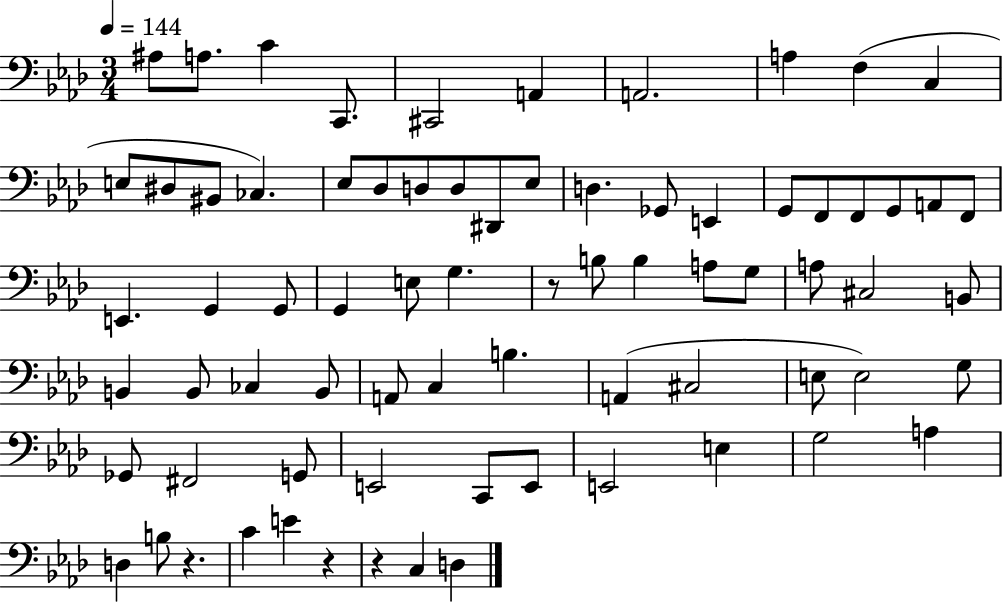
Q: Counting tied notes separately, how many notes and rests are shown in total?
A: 74